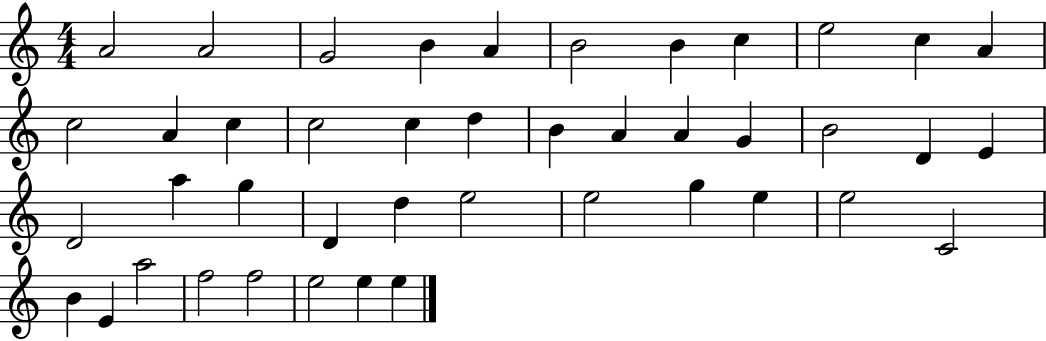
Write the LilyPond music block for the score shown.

{
  \clef treble
  \numericTimeSignature
  \time 4/4
  \key c \major
  a'2 a'2 | g'2 b'4 a'4 | b'2 b'4 c''4 | e''2 c''4 a'4 | \break c''2 a'4 c''4 | c''2 c''4 d''4 | b'4 a'4 a'4 g'4 | b'2 d'4 e'4 | \break d'2 a''4 g''4 | d'4 d''4 e''2 | e''2 g''4 e''4 | e''2 c'2 | \break b'4 e'4 a''2 | f''2 f''2 | e''2 e''4 e''4 | \bar "|."
}